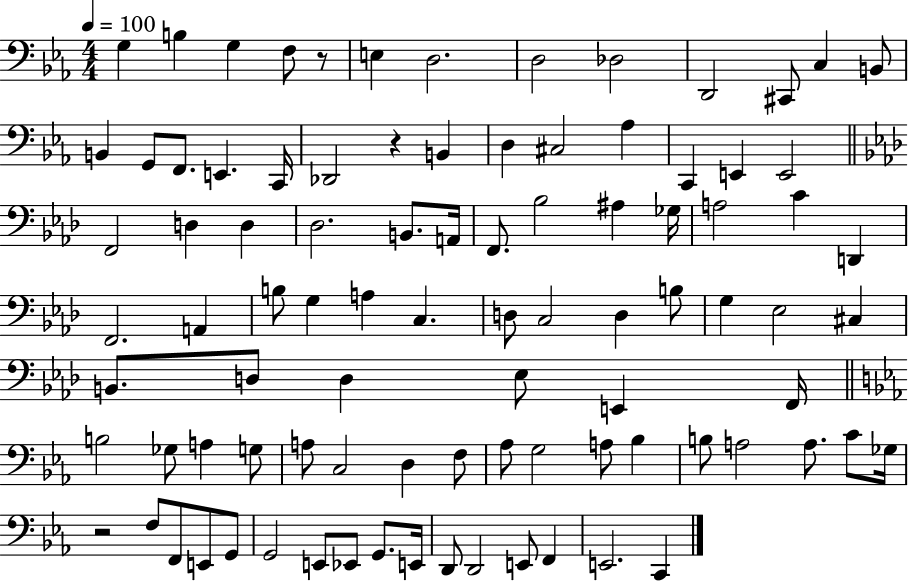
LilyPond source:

{
  \clef bass
  \numericTimeSignature
  \time 4/4
  \key ees \major
  \tempo 4 = 100
  g4 b4 g4 f8 r8 | e4 d2. | d2 des2 | d,2 cis,8 c4 b,8 | \break b,4 g,8 f,8. e,4. c,16 | des,2 r4 b,4 | d4 cis2 aes4 | c,4 e,4 e,2 | \break \bar "||" \break \key aes \major f,2 d4 d4 | des2. b,8. a,16 | f,8. bes2 ais4 ges16 | a2 c'4 d,4 | \break f,2. a,4 | b8 g4 a4 c4. | d8 c2 d4 b8 | g4 ees2 cis4 | \break b,8. d8 d4 ees8 e,4 f,16 | \bar "||" \break \key ees \major b2 ges8 a4 g8 | a8 c2 d4 f8 | aes8 g2 a8 bes4 | b8 a2 a8. c'8 ges16 | \break r2 f8 f,8 e,8 g,8 | g,2 e,8 ees,8 g,8. e,16 | d,8 d,2 e,8 f,4 | e,2. c,4 | \break \bar "|."
}